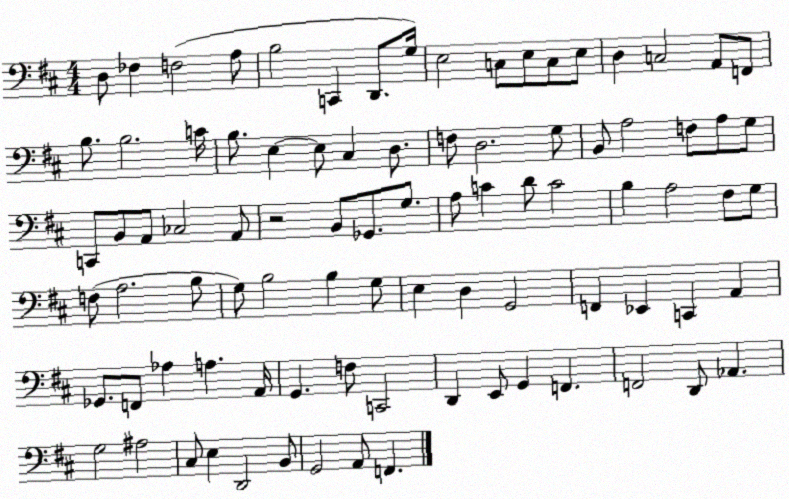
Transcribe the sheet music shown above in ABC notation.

X:1
T:
M:4/4
L:1/8
K:D clef=bass
D, _F,2 (=F,4 A, | B,4 =C,,2 D,,3/2 G,/2) | E,4 =C, E, =C, E, | D,2 =C,4 A,, =F,, |
B,3/2 B,6 =C/2 | B,3/2 E,2- E, C,2 D,3/2 | =F, D,6 G, | B,, A,4 =F, A, G, |
=C,, B,, A,, _C,4 A,, | z4 B,, _G,,3/2 =G,3/2 | A, =C2 D =C4 | B,2 A,4 F, G, |
(=F, A,6 B, | G,) B,4 B,2 G, | E,2 D,2 G,,4 | =F,,2 _E,,2 =C,,2 A,,2 |
_G,,3/2 =F,, _A,2 =A,3 =A,,/2 | G,,3 =F, =C,,4 | D,,2 E,, G,,2 =F,,3 | =F,,4 D,, _A,,3 |
G,4 ^A,4 | C, E,2 D,,4 B,, | G,,4 A,, =F,,3 |]